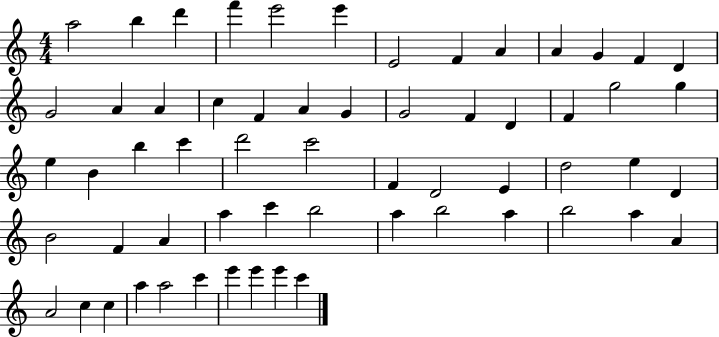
A5/h B5/q D6/q F6/q E6/h E6/q E4/h F4/q A4/q A4/q G4/q F4/q D4/q G4/h A4/q A4/q C5/q F4/q A4/q G4/q G4/h F4/q D4/q F4/q G5/h G5/q E5/q B4/q B5/q C6/q D6/h C6/h F4/q D4/h E4/q D5/h E5/q D4/q B4/h F4/q A4/q A5/q C6/q B5/h A5/q B5/h A5/q B5/h A5/q A4/q A4/h C5/q C5/q A5/q A5/h C6/q E6/q E6/q E6/q C6/q